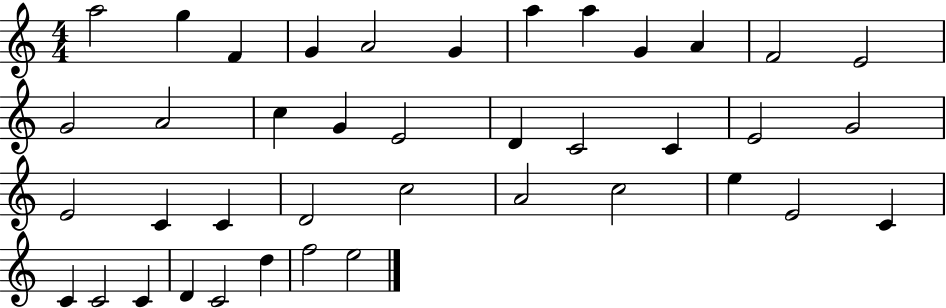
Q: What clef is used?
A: treble